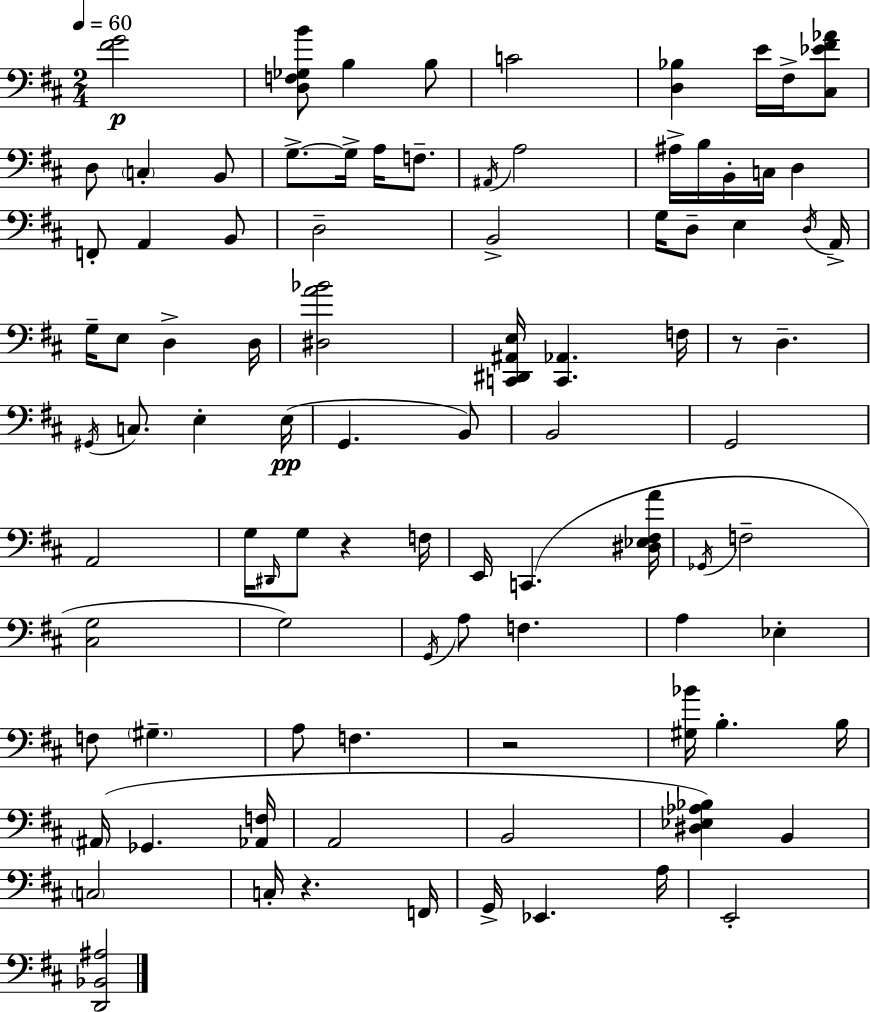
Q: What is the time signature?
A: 2/4